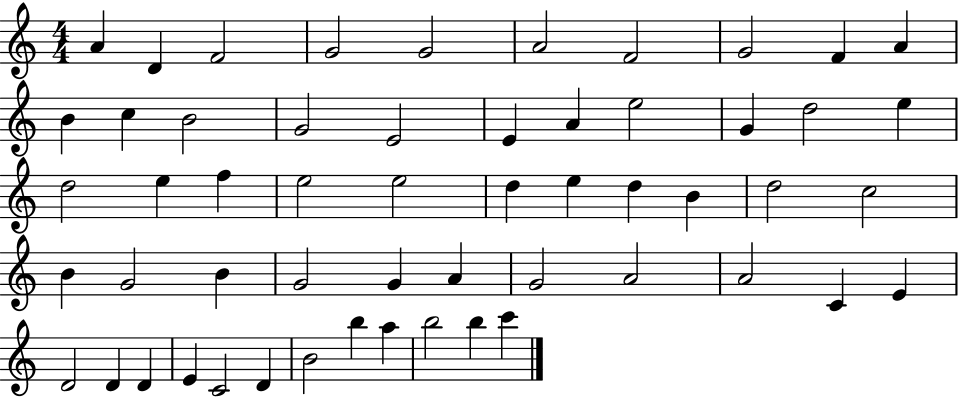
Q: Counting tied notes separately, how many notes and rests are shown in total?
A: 55